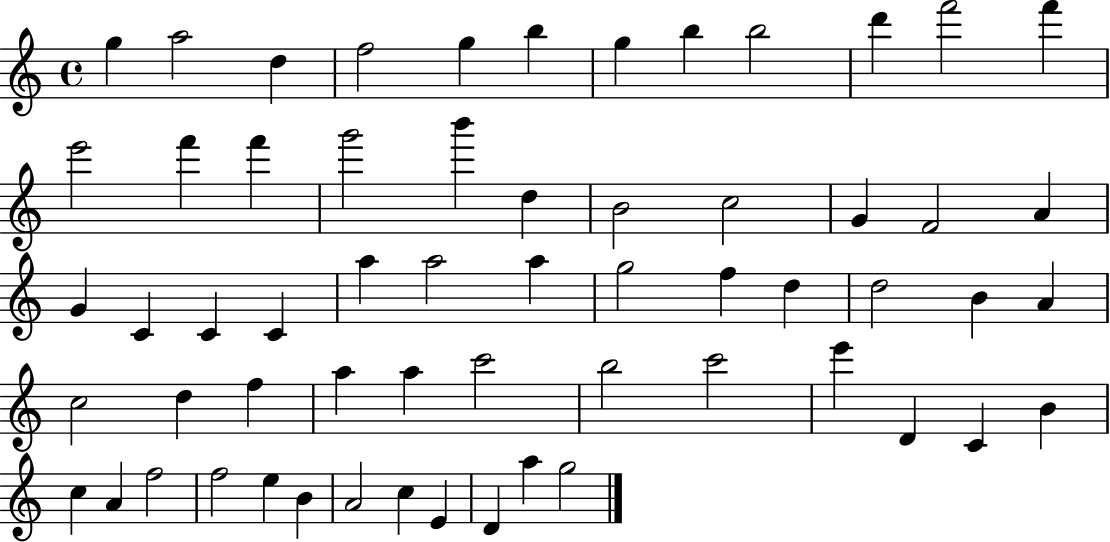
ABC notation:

X:1
T:
M:C
L:1/8
K:C
g2 a4 d2 | f4 g2 b2 | g2 b2 b4 | d'2 f'4 f'2 |
e'4 f'2 f'2 | g'4 b'2 d2 | B4 c4 | G2 F4 A2 |
G2 C2 C2 C2 | a2 a4 a2 | g4 f2 d2 | d4 B2 A2 |
c4 d2 f2 | a2 a2 c'4 | b4 c'4 | e'2 D2 C2 B2 |
c2 A2 f4 | f4 e2 B2 | A4 c2 E2 | D2 a2 g4 |]